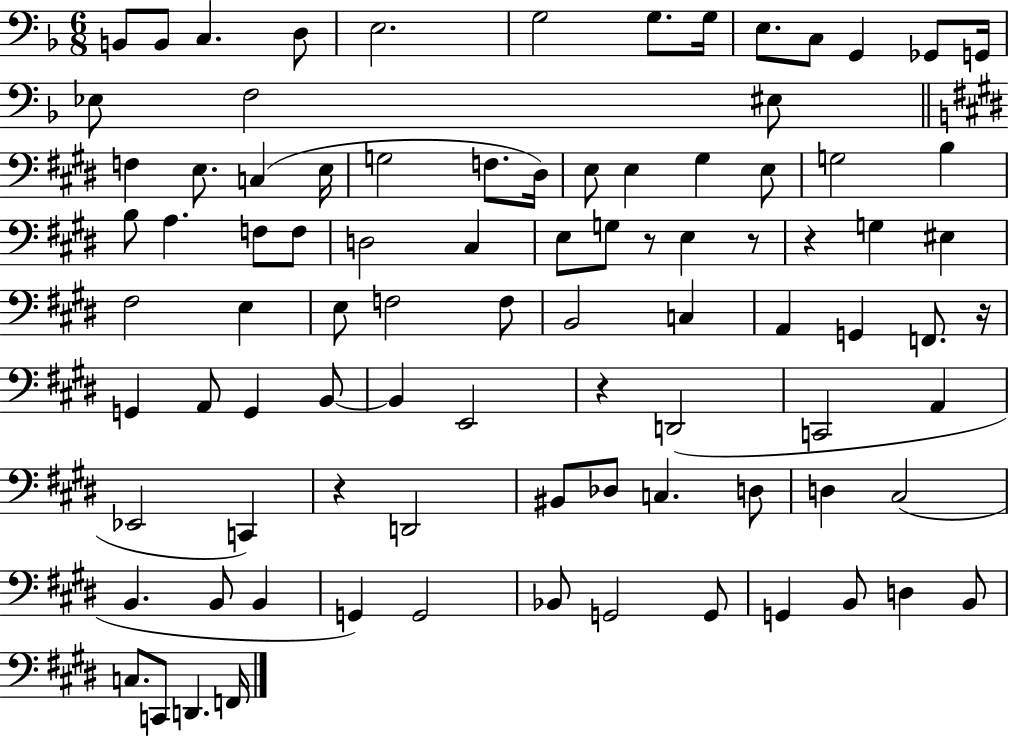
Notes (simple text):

B2/e B2/e C3/q. D3/e E3/h. G3/h G3/e. G3/s E3/e. C3/e G2/q Gb2/e G2/s Eb3/e F3/h E#3/e F3/q E3/e. C3/q E3/s G3/h F3/e. D#3/s E3/e E3/q G#3/q E3/e G3/h B3/q B3/e A3/q. F3/e F3/e D3/h C#3/q E3/e G3/e R/e E3/q R/e R/q G3/q E#3/q F#3/h E3/q E3/e F3/h F3/e B2/h C3/q A2/q G2/q F2/e. R/s G2/q A2/e G2/q B2/e B2/q E2/h R/q D2/h C2/h A2/q Eb2/h C2/q R/q D2/h B#2/e Db3/e C3/q. D3/e D3/q C#3/h B2/q. B2/e B2/q G2/q G2/h Bb2/e G2/h G2/e G2/q B2/e D3/q B2/e C3/e. C2/e D2/q. F2/s